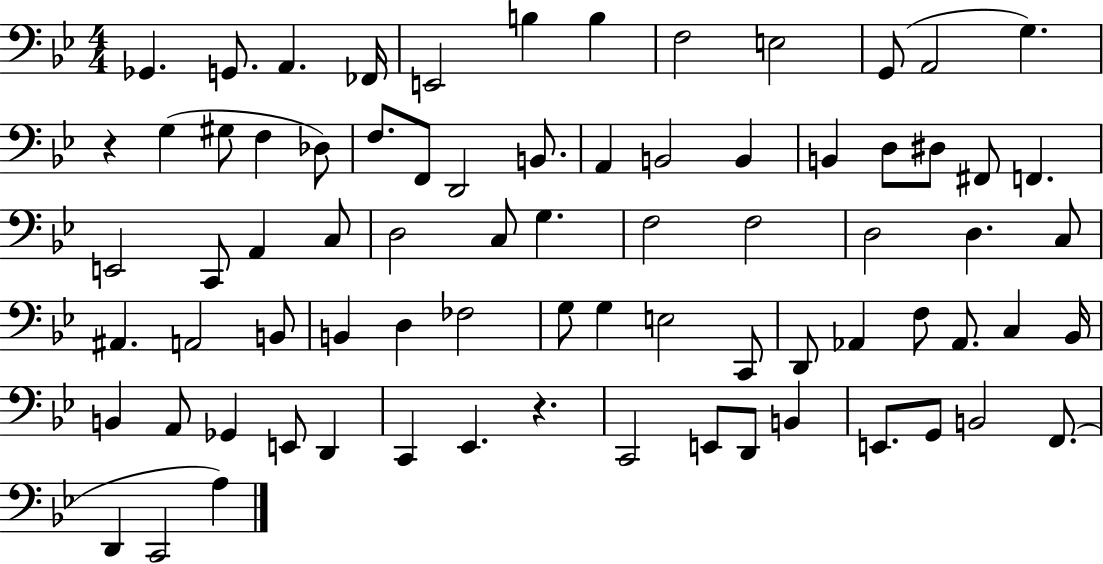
{
  \clef bass
  \numericTimeSignature
  \time 4/4
  \key bes \major
  ges,4. g,8. a,4. fes,16 | e,2 b4 b4 | f2 e2 | g,8( a,2 g4.) | \break r4 g4( gis8 f4 des8) | f8. f,8 d,2 b,8. | a,4 b,2 b,4 | b,4 d8 dis8 fis,8 f,4. | \break e,2 c,8 a,4 c8 | d2 c8 g4. | f2 f2 | d2 d4. c8 | \break ais,4. a,2 b,8 | b,4 d4 fes2 | g8 g4 e2 c,8 | d,8 aes,4 f8 aes,8. c4 bes,16 | \break b,4 a,8 ges,4 e,8 d,4 | c,4 ees,4. r4. | c,2 e,8 d,8 b,4 | e,8. g,8 b,2 f,8.( | \break d,4 c,2 a4) | \bar "|."
}